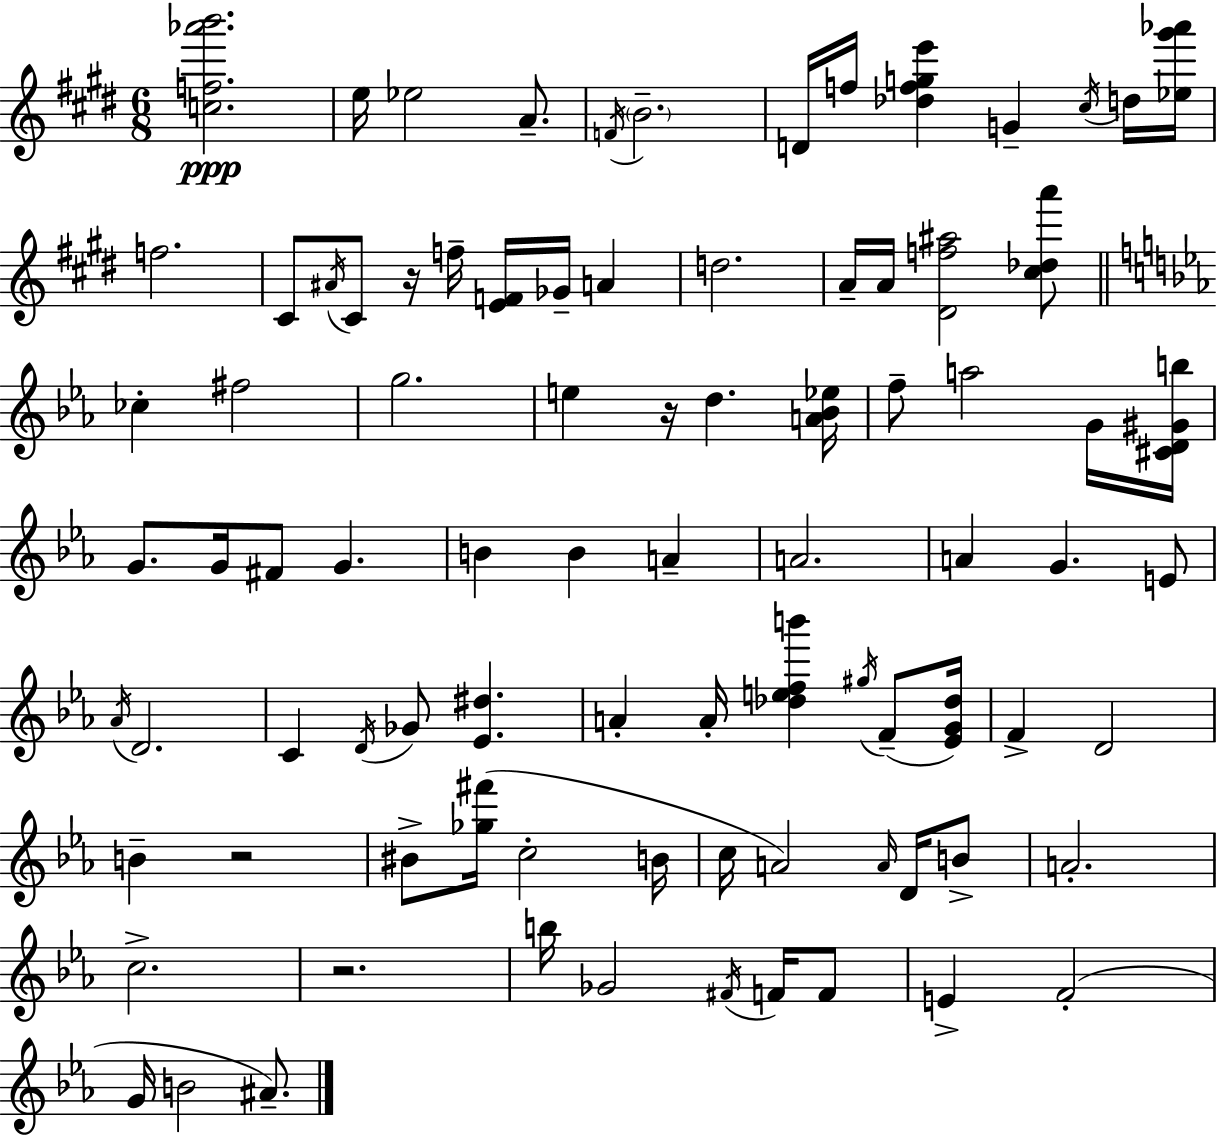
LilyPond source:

{
  \clef treble
  \numericTimeSignature
  \time 6/8
  \key e \major
  <c'' f'' aes''' b'''>2.\ppp | e''16 ees''2 a'8.-- | \acciaccatura { f'16 } \parenthesize b'2.-- | d'16 f''16 <des'' f'' g'' e'''>4 g'4-- \acciaccatura { cis''16 } d''16 <ees'' gis''' aes'''>16 | \break f''2. | cis'8 \acciaccatura { ais'16 } cis'8 r16 f''16-- <e' f'>16 ges'16-- a'4 | d''2. | a'16-- a'16 <dis' f'' ais''>2 <cis'' des'' a'''>8 | \break \bar "||" \break \key ees \major ces''4-. fis''2 | g''2. | e''4 r16 d''4. <a' bes' ees''>16 | f''8-- a''2 g'16 <cis' d' gis' b''>16 | \break g'8. g'16 fis'8 g'4. | b'4 b'4 a'4-- | a'2. | a'4 g'4. e'8 | \break \acciaccatura { aes'16 } d'2. | c'4 \acciaccatura { d'16 } ges'8 <ees' dis''>4. | a'4-. a'16-. <des'' e'' f'' b'''>4 \acciaccatura { gis''16 }( f'8-- <ees' g' des''>16) | f'4-> d'2 | \break b'4-- r2 | bis'8-> <ges'' fis'''>16( c''2-. b'16 | c''16 a'2) \grace { a'16 } d'16 b'8-> | a'2.-. | \break c''2.-> | r2. | b''16 ges'2 \acciaccatura { fis'16 } f'16 f'8 | e'4-> f'2-.( | \break g'16 b'2 ais'8.--) | \bar "|."
}